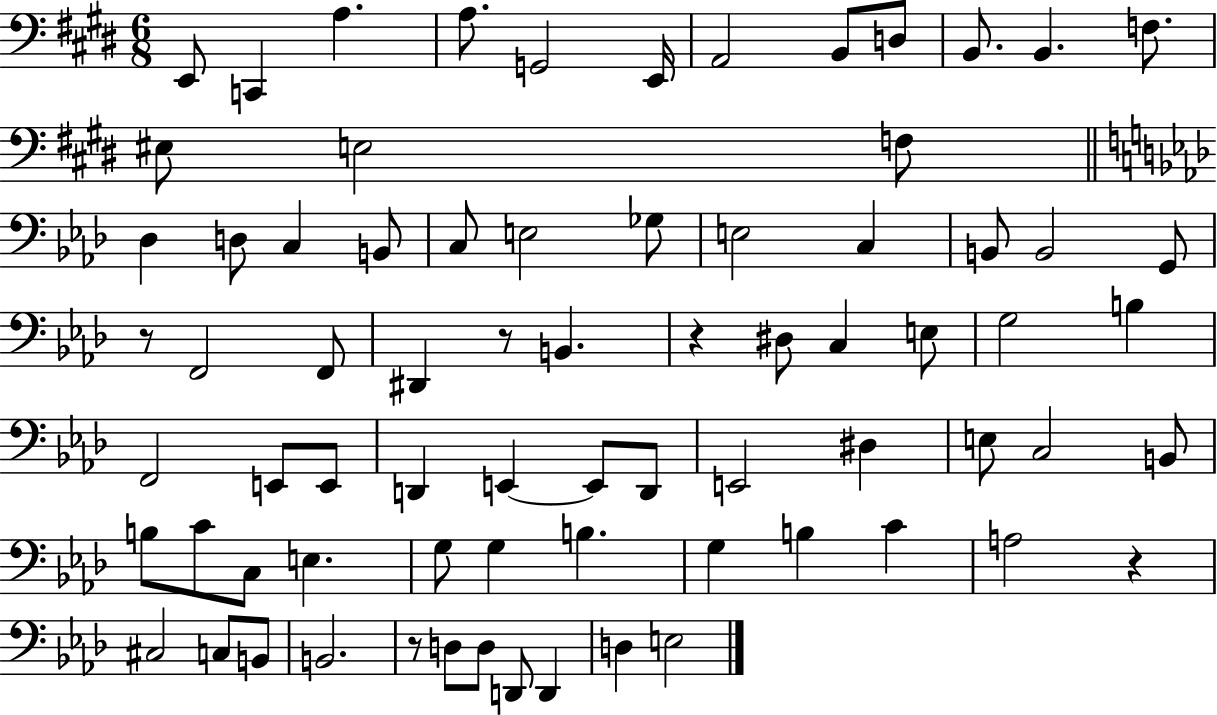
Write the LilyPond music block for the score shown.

{
  \clef bass
  \numericTimeSignature
  \time 6/8
  \key e \major
  e,8 c,4 a4. | a8. g,2 e,16 | a,2 b,8 d8 | b,8. b,4. f8. | \break eis8 e2 f8 | \bar "||" \break \key aes \major des4 d8 c4 b,8 | c8 e2 ges8 | e2 c4 | b,8 b,2 g,8 | \break r8 f,2 f,8 | dis,4 r8 b,4. | r4 dis8 c4 e8 | g2 b4 | \break f,2 e,8 e,8 | d,4 e,4~ e,8 d,8 | e,2 dis4 | e8 c2 b,8 | \break b8 c'8 c8 e4. | g8 g4 b4. | g4 b4 c'4 | a2 r4 | \break cis2 c8 b,8 | b,2. | r8 d8 d8 d,8 d,4 | d4 e2 | \break \bar "|."
}